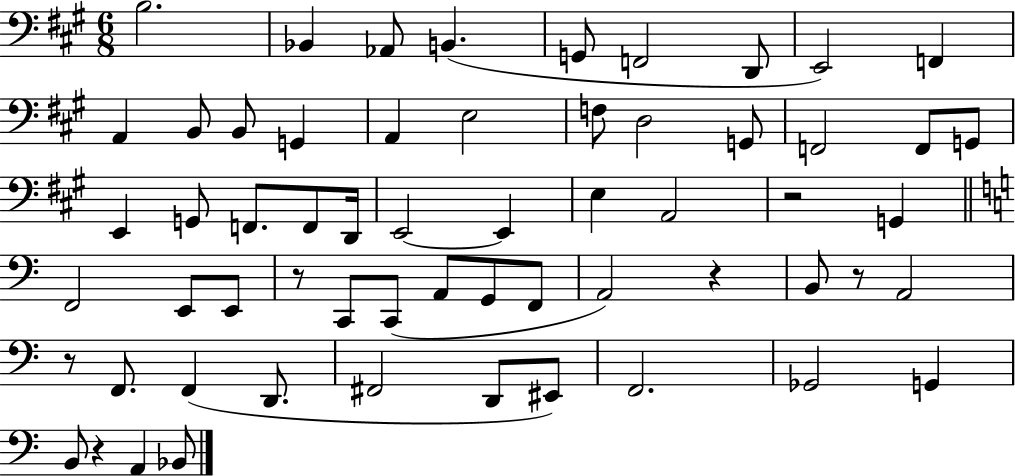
B3/h. Bb2/q Ab2/e B2/q. G2/e F2/h D2/e E2/h F2/q A2/q B2/e B2/e G2/q A2/q E3/h F3/e D3/h G2/e F2/h F2/e G2/e E2/q G2/e F2/e. F2/e D2/s E2/h E2/q E3/q A2/h R/h G2/q F2/h E2/e E2/e R/e C2/e C2/e A2/e G2/e F2/e A2/h R/q B2/e R/e A2/h R/e F2/e. F2/q D2/e. F#2/h D2/e E#2/e F2/h. Gb2/h G2/q B2/e R/q A2/q Bb2/e